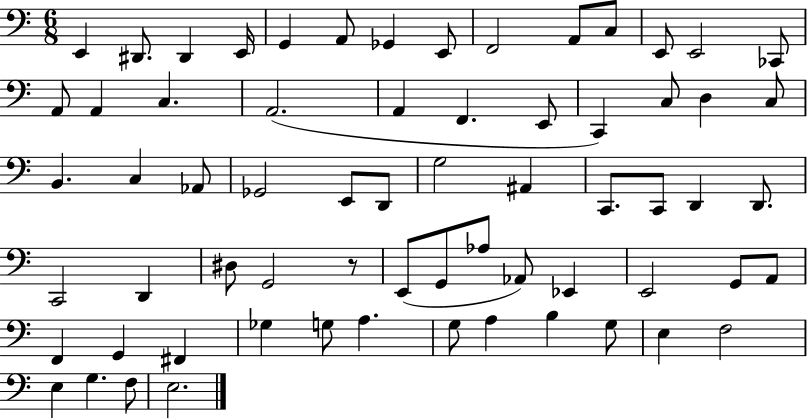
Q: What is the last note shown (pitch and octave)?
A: E3